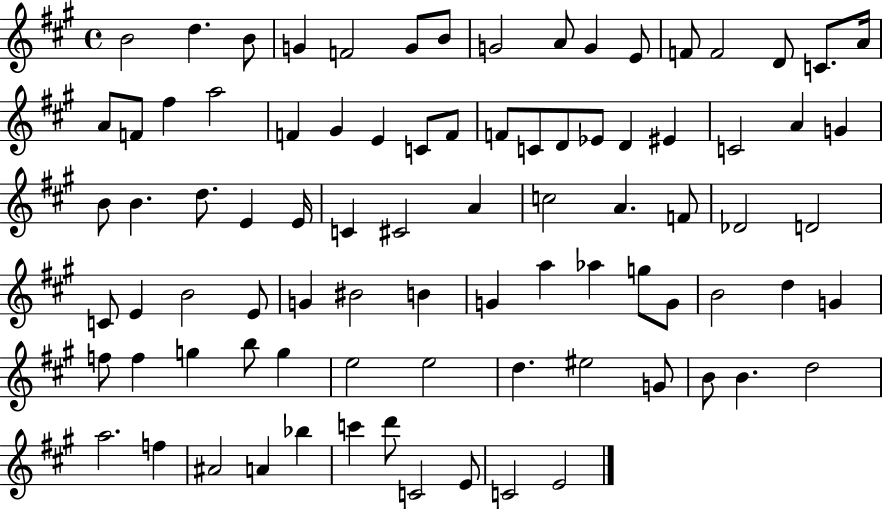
{
  \clef treble
  \time 4/4
  \defaultTimeSignature
  \key a \major
  b'2 d''4. b'8 | g'4 f'2 g'8 b'8 | g'2 a'8 g'4 e'8 | f'8 f'2 d'8 c'8. a'16 | \break a'8 f'8 fis''4 a''2 | f'4 gis'4 e'4 c'8 f'8 | f'8 c'8 d'8 ees'8 d'4 eis'4 | c'2 a'4 g'4 | \break b'8 b'4. d''8. e'4 e'16 | c'4 cis'2 a'4 | c''2 a'4. f'8 | des'2 d'2 | \break c'8 e'4 b'2 e'8 | g'4 bis'2 b'4 | g'4 a''4 aes''4 g''8 g'8 | b'2 d''4 g'4 | \break f''8 f''4 g''4 b''8 g''4 | e''2 e''2 | d''4. eis''2 g'8 | b'8 b'4. d''2 | \break a''2. f''4 | ais'2 a'4 bes''4 | c'''4 d'''8 c'2 e'8 | c'2 e'2 | \break \bar "|."
}